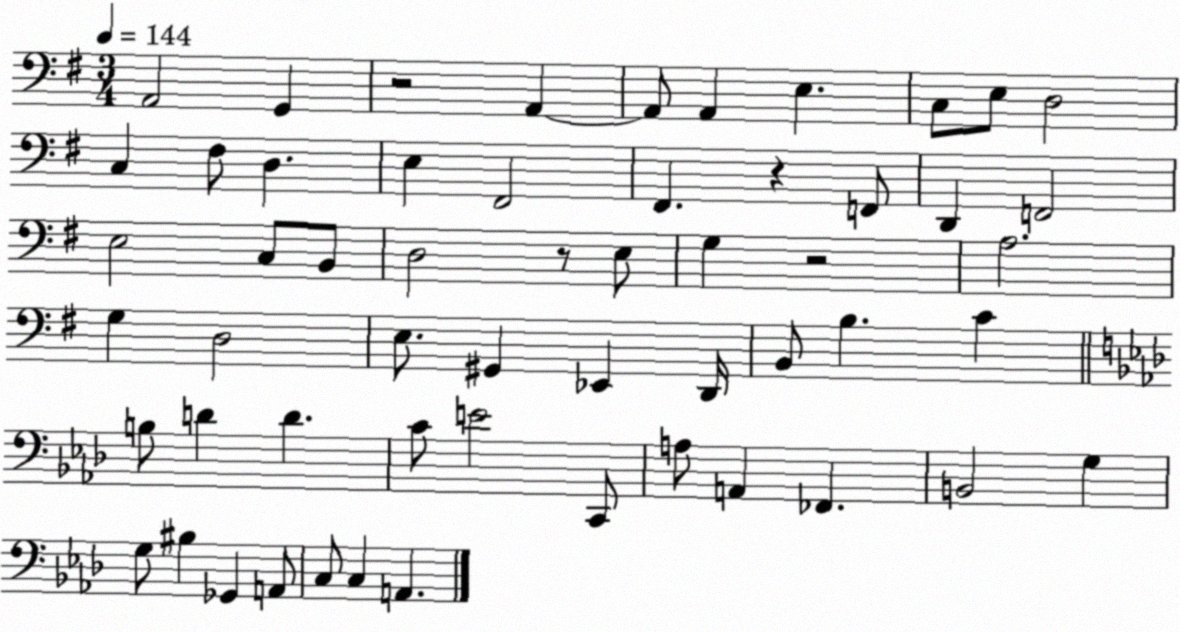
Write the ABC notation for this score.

X:1
T:
M:3/4
L:1/8
Q:1/4=144
K:G clef=bass
A,,4 G,,2 | z4 A,,2- | A,, A,,2 E,3 | C, E, D,4 |
C,2 F, D,3 | E,2 F,,4 | F,,3 z2 =F,, | D,,2 =F,,4 |
E,4 C, B,, | D,4 z E, | G,2 z4 | A,6 |
G,2 D,4 | E,3/2 ^G,,2 _E,,2 D,,/2 | B,, B,3 C2 ||
K:Ab clef=bass
=B, =D2 =D3 | C =E4 C,, | =A, =A,,2 _F,,3 | =B,,4 G,2 |
G, ^B,2 _G,,2 =A,, | C, C,2 =A,,3 |]